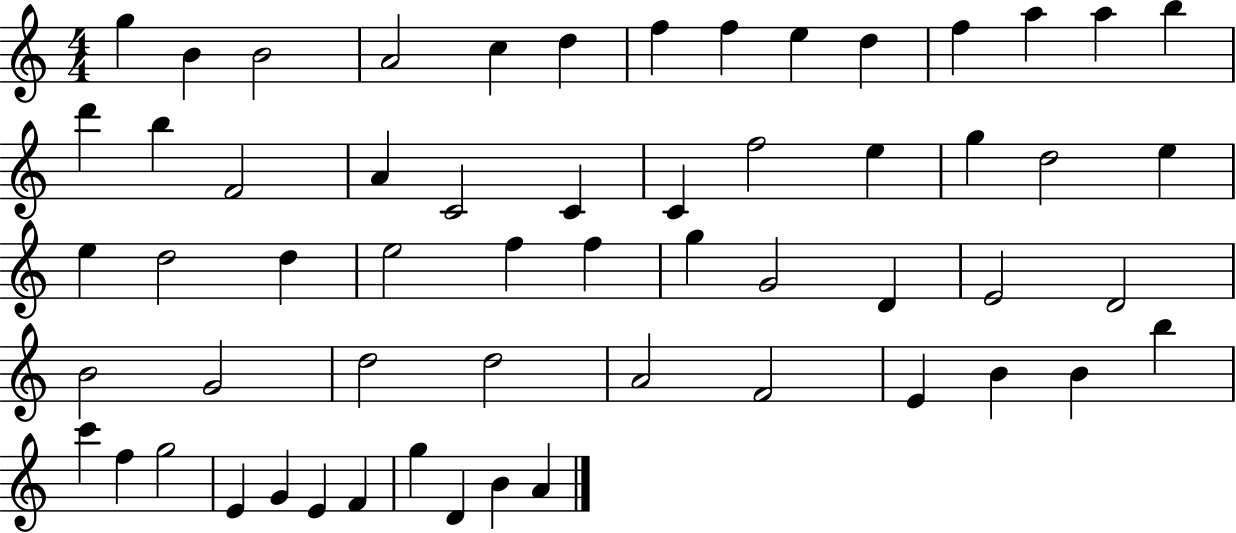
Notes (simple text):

G5/q B4/q B4/h A4/h C5/q D5/q F5/q F5/q E5/q D5/q F5/q A5/q A5/q B5/q D6/q B5/q F4/h A4/q C4/h C4/q C4/q F5/h E5/q G5/q D5/h E5/q E5/q D5/h D5/q E5/h F5/q F5/q G5/q G4/h D4/q E4/h D4/h B4/h G4/h D5/h D5/h A4/h F4/h E4/q B4/q B4/q B5/q C6/q F5/q G5/h E4/q G4/q E4/q F4/q G5/q D4/q B4/q A4/q